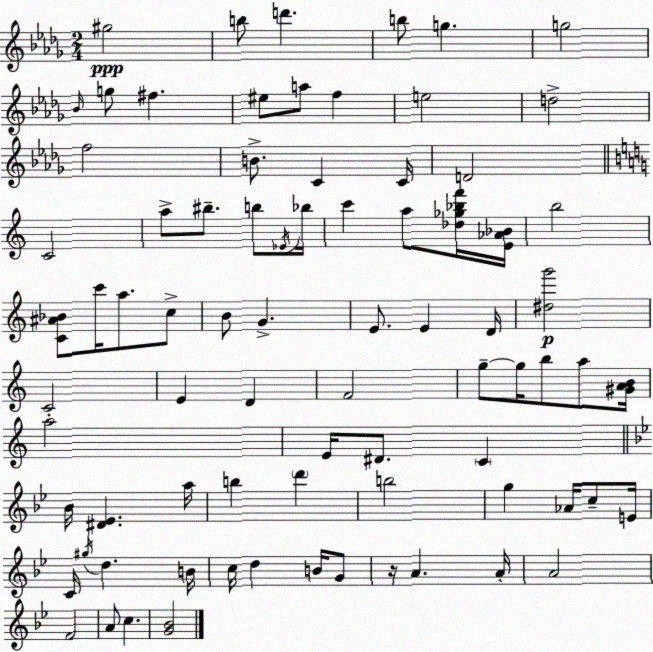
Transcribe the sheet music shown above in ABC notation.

X:1
T:
M:2/4
L:1/8
K:Bbm
!ppp!^g4 | =b =d'3 | =b =g3 | =g4 |
{B/2} =g ^f3 | ^e =a f2 | =e4 | !accent!=d4 |
f4 | !accent!=B3/2 C2 C/2 | =D4 ||
K:C
C4 | !accent!a !tenuto!^b3/2 =b {/_E/2} _b/2 | c'2 a [_d_g_bf']/2 [E_A_B]/2 | b4 |
[C^A_B] c'/2 =a3/2 !accent!c | B !accent!G3 | E3/2 E2 D/2 | !p![^dg']4 |
.C4 | E2 D2 | F4 | !tenuto!g- g/2 b a [^GAB]/2 |
a4 | E/2 ^D3/2 C2 ||
K:Gm
B/2 [^DE]3 a/2 | =b2 d'2 | =b4 | g2 _A/2 !tenuto!c =E/2 |
C/2 {/^g/2} d3 =B/2 | c/2 d2 =B/2 G | z/2 A3 .A/2 | A4 |
F4 | A c3 | [GB]4 |]